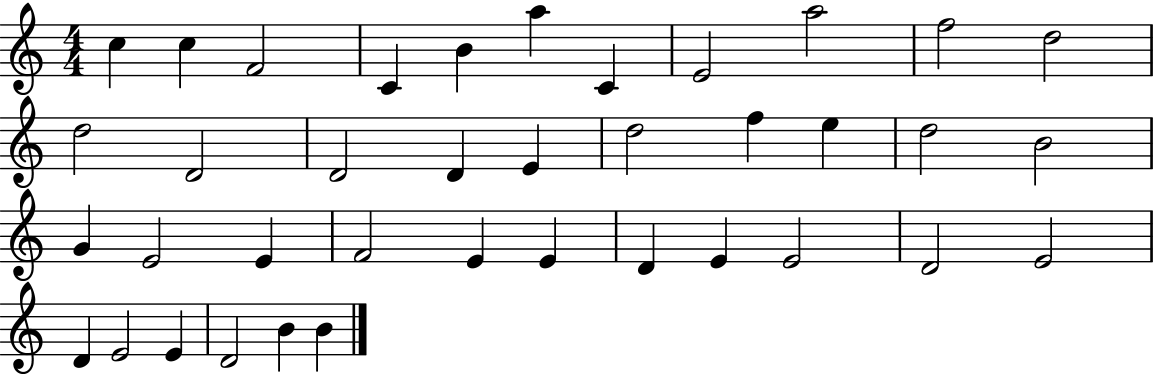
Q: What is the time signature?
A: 4/4